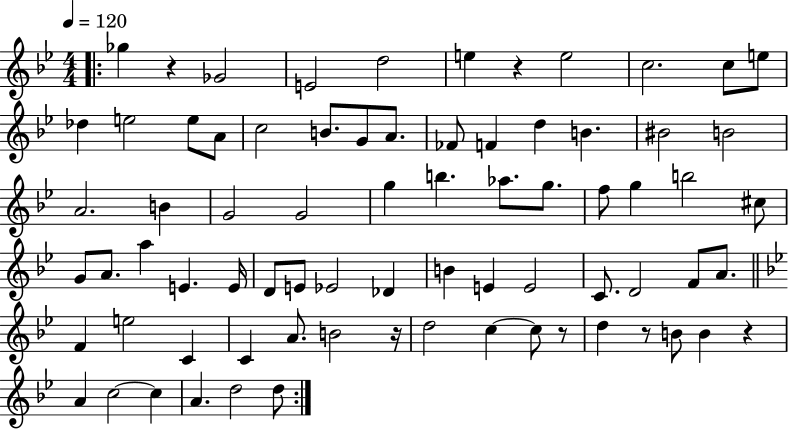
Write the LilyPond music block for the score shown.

{
  \clef treble
  \numericTimeSignature
  \time 4/4
  \key bes \major
  \tempo 4 = 120
  \repeat volta 2 { \bar ".|:" ges''4 r4 ges'2 | e'2 d''2 | e''4 r4 e''2 | c''2. c''8 e''8 | \break des''4 e''2 e''8 a'8 | c''2 b'8. g'8 a'8. | fes'8 f'4 d''4 b'4. | bis'2 b'2 | \break a'2. b'4 | g'2 g'2 | g''4 b''4. aes''8. g''8. | f''8 g''4 b''2 cis''8 | \break g'8 a'8. a''4 e'4. e'16 | d'8 e'8 ees'2 des'4 | b'4 e'4 e'2 | c'8. d'2 f'8 a'8. | \break \bar "||" \break \key g \minor f'4 e''2 c'4 | c'4 a'8. b'2 r16 | d''2 c''4~ c''8 r8 | d''4 r8 b'8 b'4 r4 | \break a'4 c''2~ c''4 | a'4. d''2 d''8 | }
}